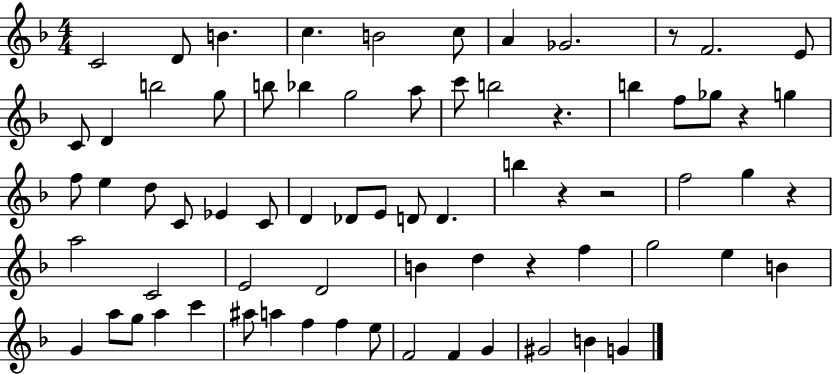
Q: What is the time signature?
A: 4/4